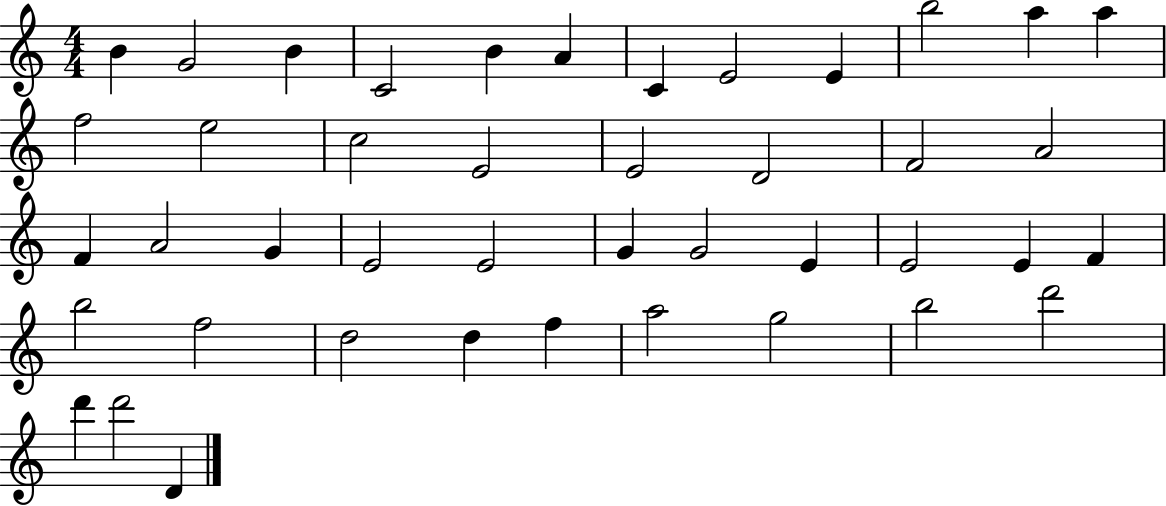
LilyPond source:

{
  \clef treble
  \numericTimeSignature
  \time 4/4
  \key c \major
  b'4 g'2 b'4 | c'2 b'4 a'4 | c'4 e'2 e'4 | b''2 a''4 a''4 | \break f''2 e''2 | c''2 e'2 | e'2 d'2 | f'2 a'2 | \break f'4 a'2 g'4 | e'2 e'2 | g'4 g'2 e'4 | e'2 e'4 f'4 | \break b''2 f''2 | d''2 d''4 f''4 | a''2 g''2 | b''2 d'''2 | \break d'''4 d'''2 d'4 | \bar "|."
}